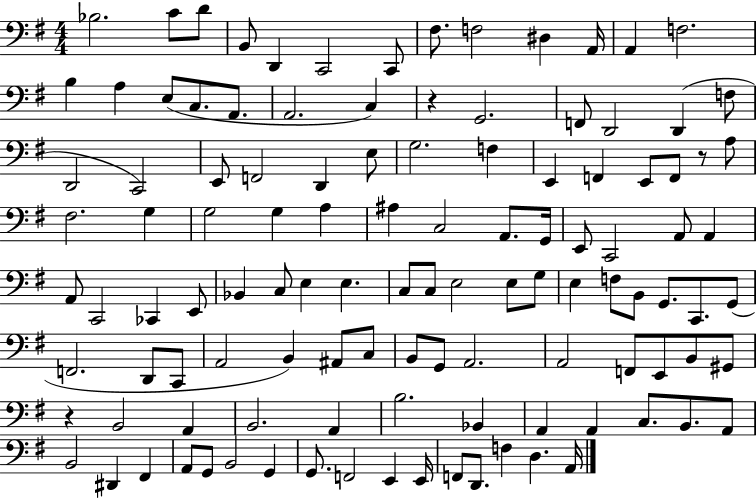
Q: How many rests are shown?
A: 3